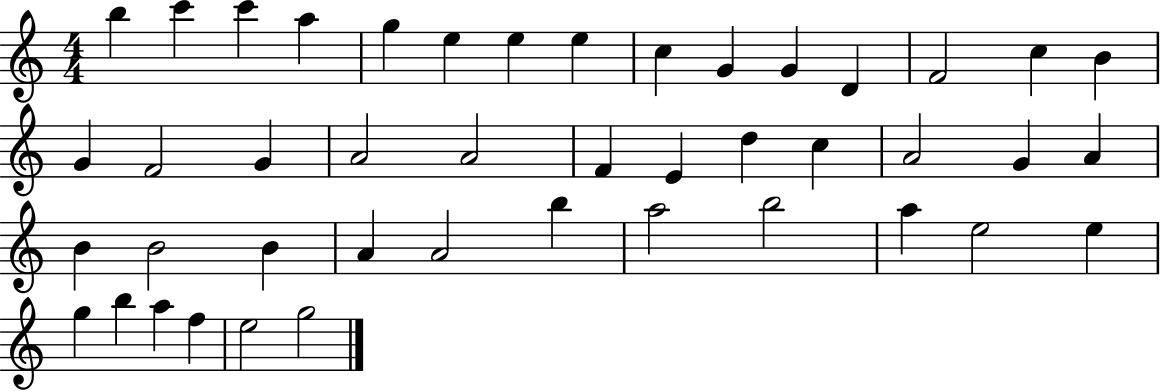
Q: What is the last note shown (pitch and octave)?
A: G5